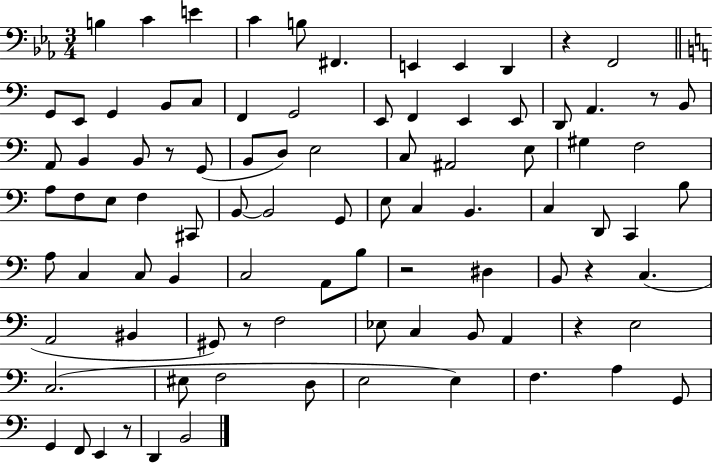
{
  \clef bass
  \numericTimeSignature
  \time 3/4
  \key ees \major
  b4 c'4 e'4 | c'4 b8 fis,4. | e,4 e,4 d,4 | r4 f,2 | \break \bar "||" \break \key c \major g,8 e,8 g,4 b,8 c8 | f,4 g,2 | e,8 f,4 e,4 e,8 | d,8 a,4. r8 b,8 | \break a,8 b,4 b,8 r8 g,8( | b,8 d8) e2 | c8 ais,2 e8 | gis4 f2 | \break a8 f8 e8 f4 cis,8 | b,8~ b,2 g,8 | e8 c4 b,4. | c4 d,8 c,4 b8 | \break a8 c4 c8 b,4 | c2 a,8 b8 | r2 dis4 | b,8 r4 c4.( | \break a,2 bis,4 | gis,8) r8 f2 | ees8 c4 b,8 a,4 | r4 e2 | \break c2.( | eis8 f2 d8 | e2 e4) | f4. a4 g,8 | \break g,4 f,8 e,4 r8 | d,4 b,2 | \bar "|."
}